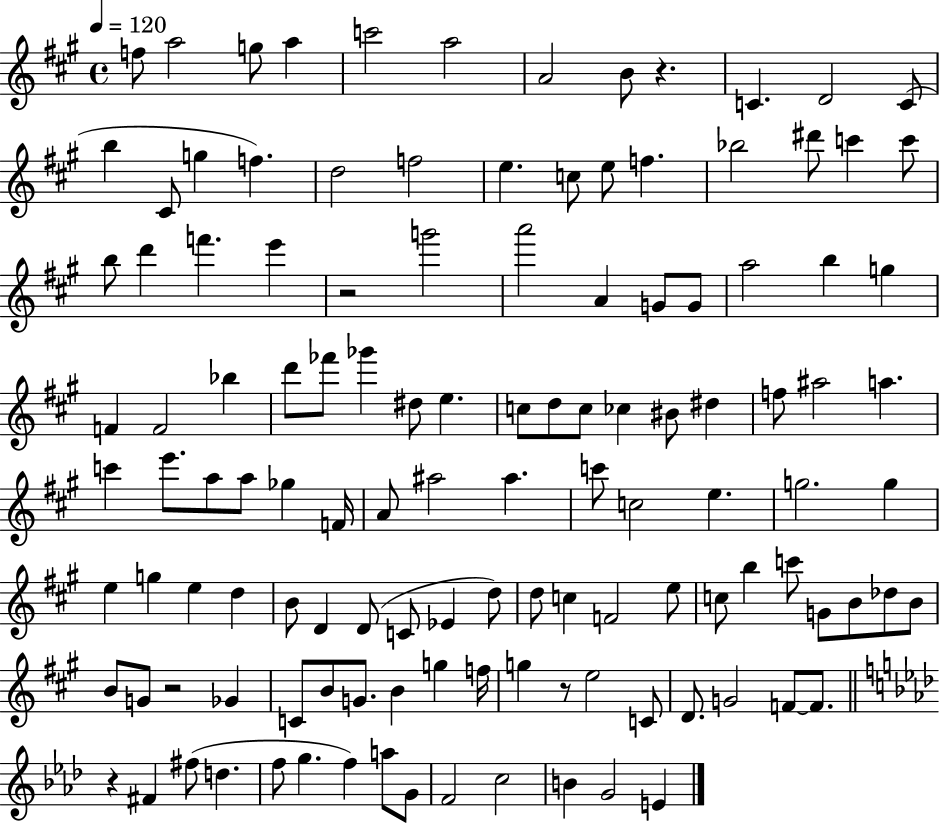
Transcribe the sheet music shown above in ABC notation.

X:1
T:
M:C
L:1/8
Q:1/4=120
K:A
=f a4 =g a2 | =c'4 a4 | A4 B z3 | =C3 D4 (=C |
b2 C =g2 =f3) | d4 =f4 | e3 =c e =f3 | _b4 ^d' =c'2 =c' |
b d'2 =f'3 e'2 | z4 =g'4 | a'4 A2 =G =G | a4 b2 =g2 |
=F2 =F4 _b2 | d' _f' _g'2 ^d e3 | =c d =c _c2 ^B ^d2 | =f ^a4 =a3 |
=c'2 e'3/2 a a _g2 =F/2 | A ^a4 ^a3 | =c' =c4 e3 | =g6 =g2 |
e2 =g2 e2 d2 | B D2 (D =C _E2 d) | d =c2 =F4 e | =c b2 =c' =G B _d B |
B =G z4 _G2 | =C B =G3/2 B2 =g2 =f/2 | =g2 z e4 =C | D3/2 =G4 =F- =F3/2 ||
K:Ab
z2 ^F2 (^f =d3 | f g3 f2) =a G | F4 c4 | =B2 G4 =E2 |]